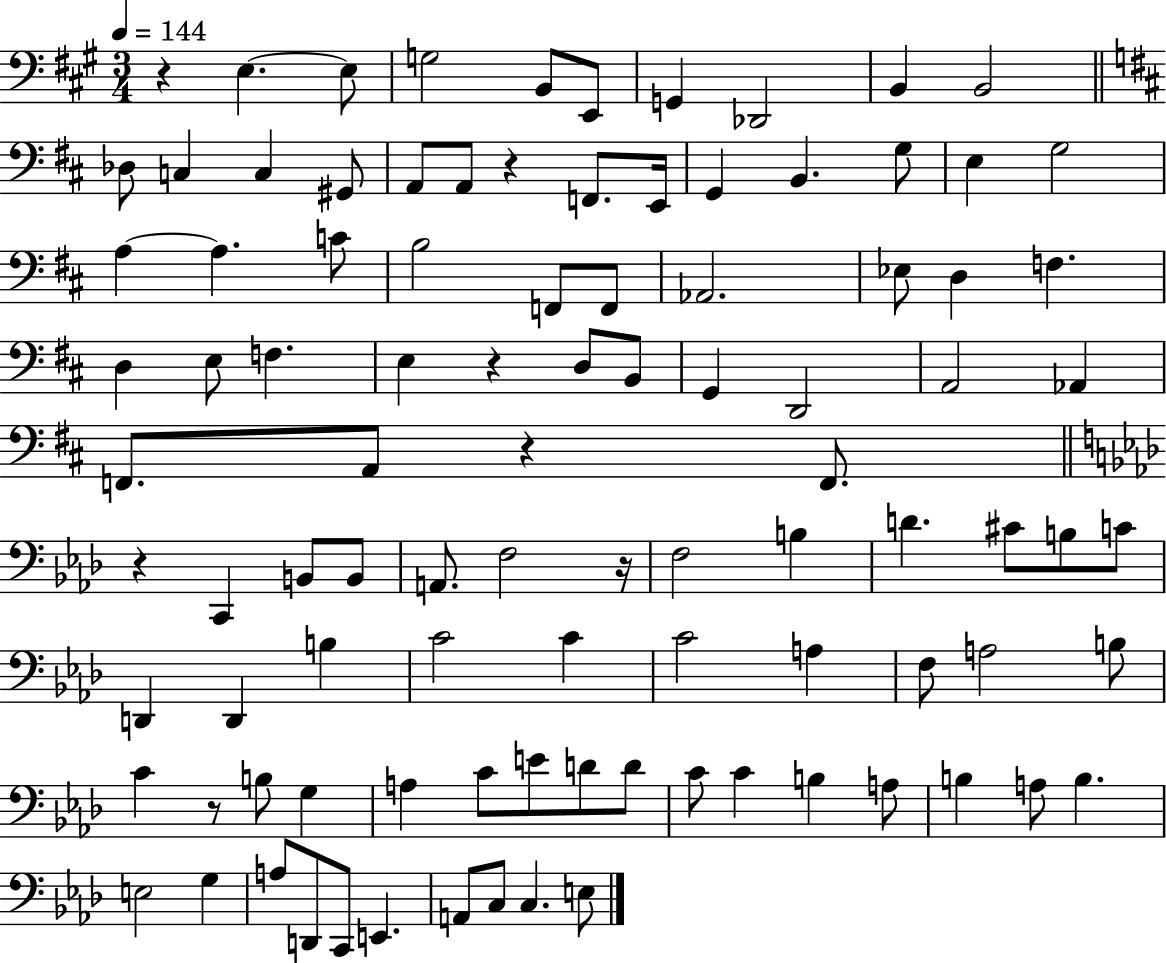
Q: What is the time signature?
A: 3/4